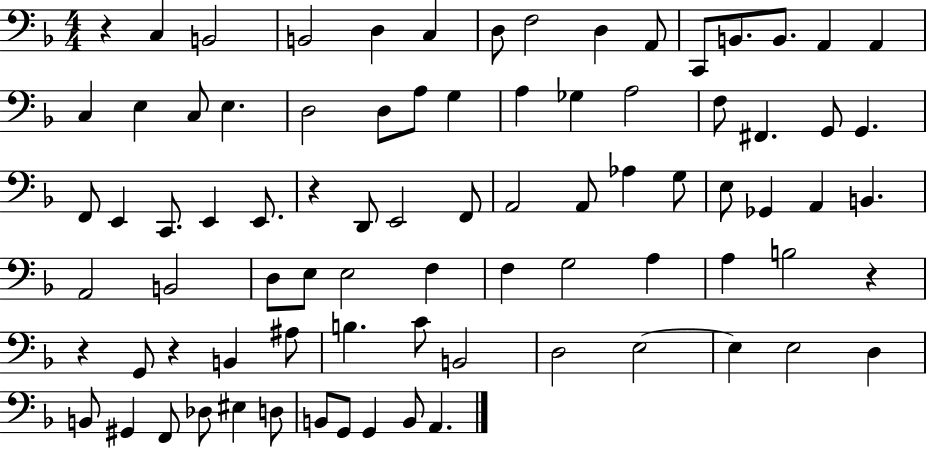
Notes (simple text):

R/q C3/q B2/h B2/h D3/q C3/q D3/e F3/h D3/q A2/e C2/e B2/e. B2/e. A2/q A2/q C3/q E3/q C3/e E3/q. D3/h D3/e A3/e G3/q A3/q Gb3/q A3/h F3/e F#2/q. G2/e G2/q. F2/e E2/q C2/e. E2/q E2/e. R/q D2/e E2/h F2/e A2/h A2/e Ab3/q G3/e E3/e Gb2/q A2/q B2/q. A2/h B2/h D3/e E3/e E3/h F3/q F3/q G3/h A3/q A3/q B3/h R/q R/q G2/e R/q B2/q A#3/e B3/q. C4/e B2/h D3/h E3/h E3/q E3/h D3/q B2/e G#2/q F2/e Db3/e E#3/q D3/e B2/e G2/e G2/q B2/e A2/q.